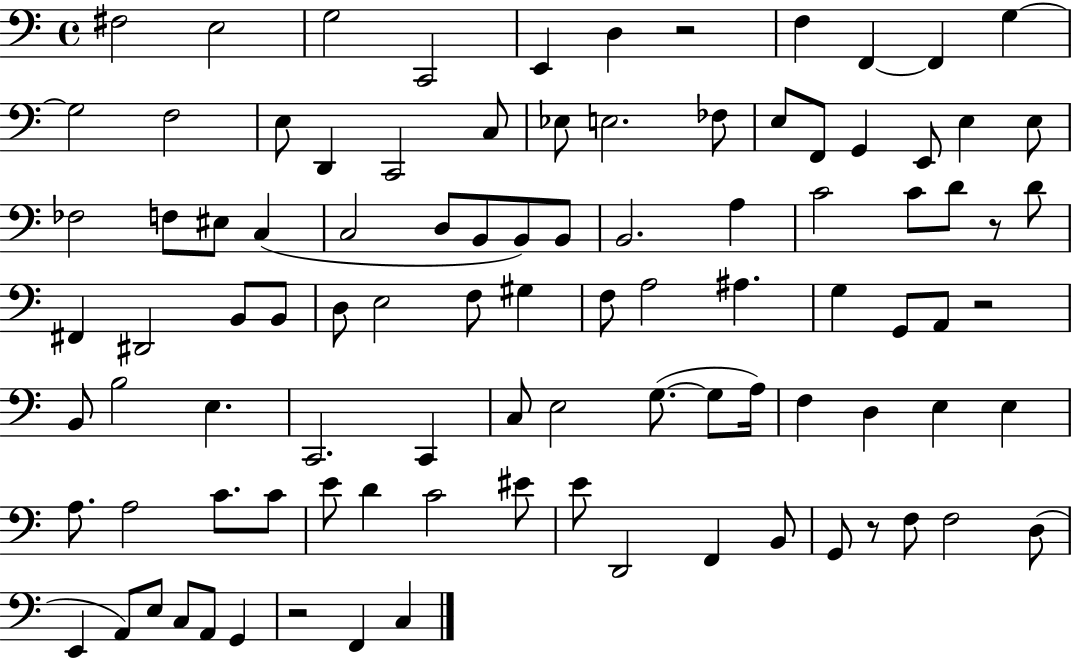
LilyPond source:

{
  \clef bass
  \time 4/4
  \defaultTimeSignature
  \key c \major
  fis2 e2 | g2 c,2 | e,4 d4 r2 | f4 f,4~ f,4 g4~ | \break g2 f2 | e8 d,4 c,2 c8 | ees8 e2. fes8 | e8 f,8 g,4 e,8 e4 e8 | \break fes2 f8 eis8 c4( | c2 d8 b,8 b,8) b,8 | b,2. a4 | c'2 c'8 d'8 r8 d'8 | \break fis,4 dis,2 b,8 b,8 | d8 e2 f8 gis4 | f8 a2 ais4. | g4 g,8 a,8 r2 | \break b,8 b2 e4. | c,2. c,4 | c8 e2 g8.~( g8 a16) | f4 d4 e4 e4 | \break a8. a2 c'8. c'8 | e'8 d'4 c'2 eis'8 | e'8 d,2 f,4 b,8 | g,8 r8 f8 f2 d8( | \break e,4 a,8) e8 c8 a,8 g,4 | r2 f,4 c4 | \bar "|."
}